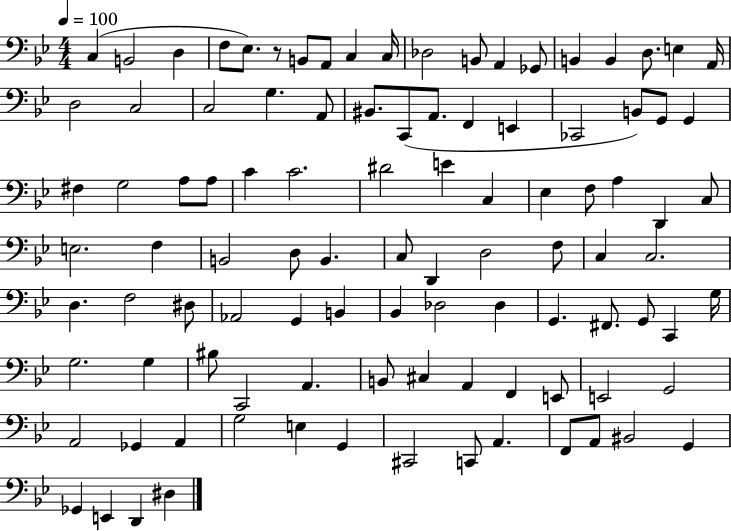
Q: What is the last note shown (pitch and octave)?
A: D#3